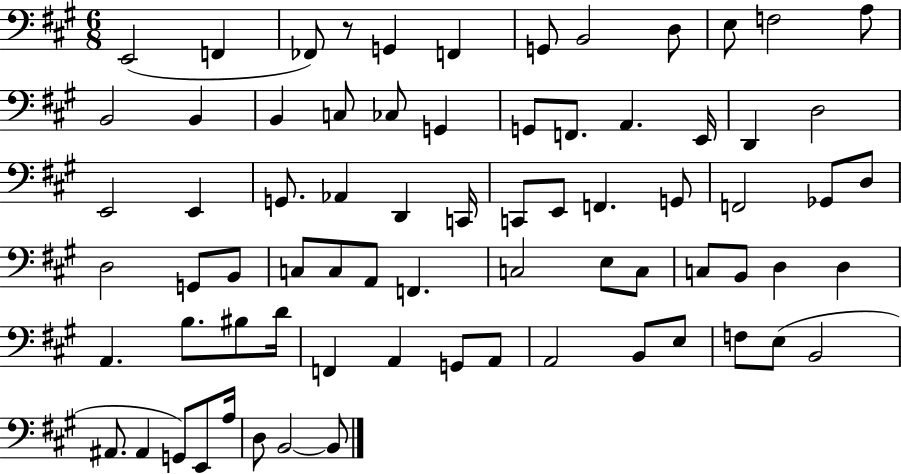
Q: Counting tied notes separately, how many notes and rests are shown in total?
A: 73